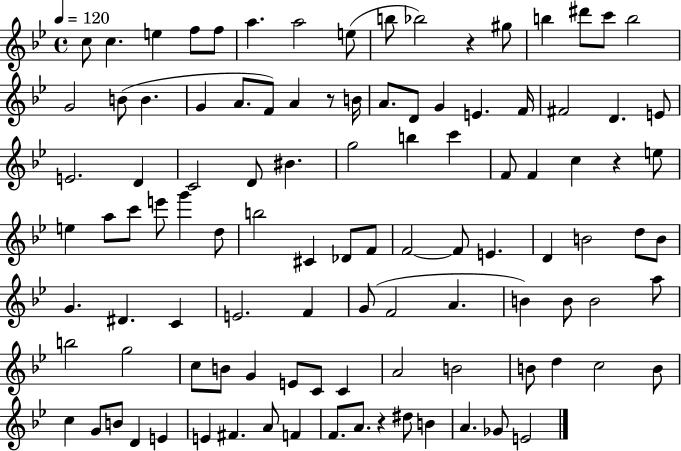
X:1
T:
M:C
L:1/8
Q:1/4=120
K:Bb
c c3 =e2 f f | a3 a4 (=e | =b _b4) z2 ^g | =b2 ^d' c' =b4 |
G4 (=B =B3 | G2 A3/2 F) A2 z =B/2 | A3/2 D G2 =E3 F/2 | ^F4 D3 =E |
=E6 D2 | C4 D ^B3 | g4 =b2 c'2 | F F2 c2 z2 =e |
=e2 a c' =e' g'2 d | =b4 ^C2 _D F | F4- F =E3 | D2 =B4 d =B |
G3 ^D3 C2 | =E6 F2 | (G F4 A3 | =B2) =B =B4 a |
=b4 g4 | c =B G2 =E C C2 | A4 =B4 | =B d2 c4 =B |
c2 G =B D2 =E2 | =E2 ^F3 A =F2 | F3/2 A3/2 z2 ^d =B2 | A3 _G =E4 |]